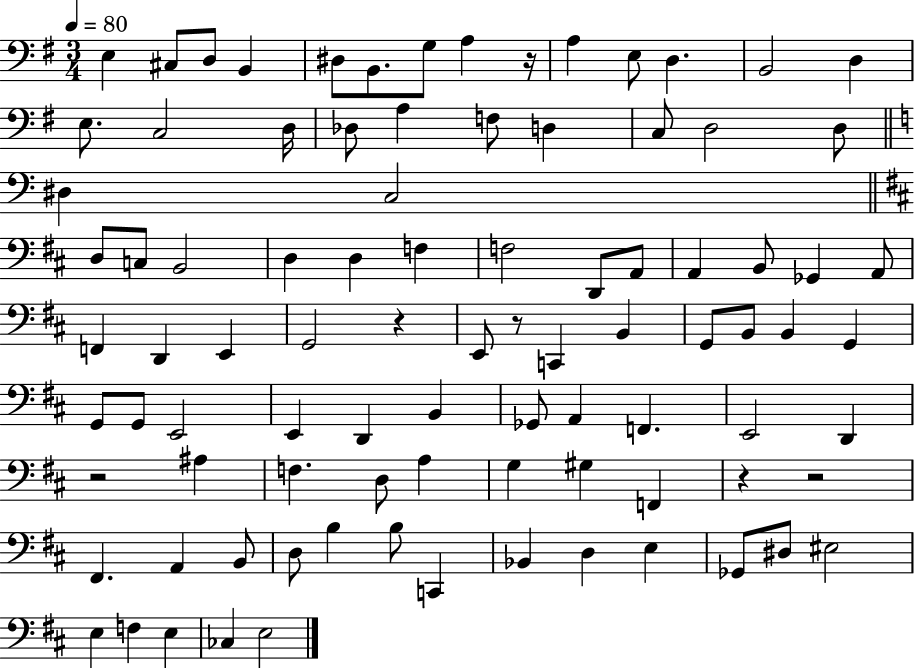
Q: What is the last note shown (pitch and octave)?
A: E3